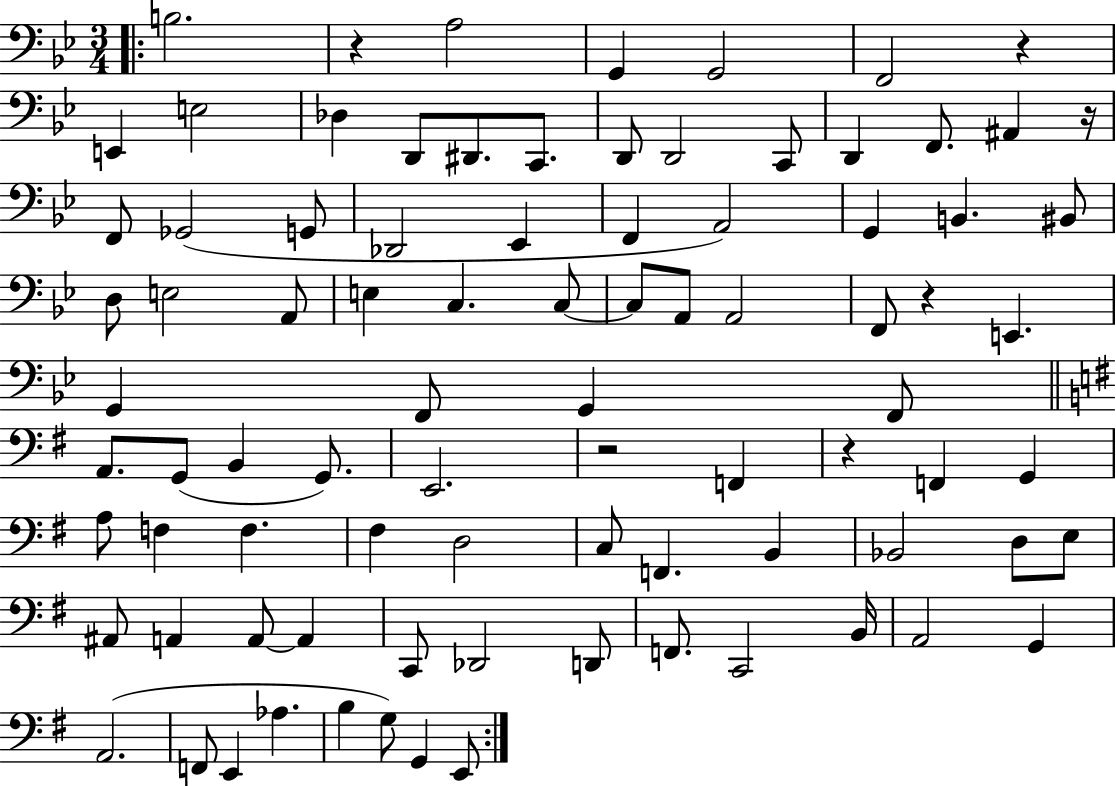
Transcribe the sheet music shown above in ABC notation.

X:1
T:
M:3/4
L:1/8
K:Bb clef=bass
|: =B,6 | z2 A,4 | G,,2 G,,4 | F,,4 z2 |
=E,,2 =E,4 | _D,2 =D,, ^D,,3/2 C,,3/2 | D,, D,,4 C,, | D,,2 F,,3/2 ^A,,2 z/2 |
F,, (_G,,4 =G,, | _D,,4 E,,2 | F,,2 A,,4) | G,,2 =B,,3 ^B,, |
D, =E,4 A,, | =E,2 C,3 C,- | C, A,, A,,4 | F,, z2 =E,,3 |
G,,2 F,, G,,2 F,, ||
K:G clef=bass
A,,3/2 (G,, B,,2 G,,3/2) | E,,6 | z4 =F,,2 | z2 =F,,2 G,,2 |
A, =F,2 =F,3 | F,2 D,4 | C, =F,,3 B,,2 | _B,,4 D, E, |
^A,, =A,,2 =A,,- =A,,2 | C,, _D,,4 =D,, | =F,,3/2 C,,4 B,,/2 | A,,4 G,,2 |
(A,,6 | =F,, E,,2 _A,3 | B,2 G,) G,,2 E,, :|